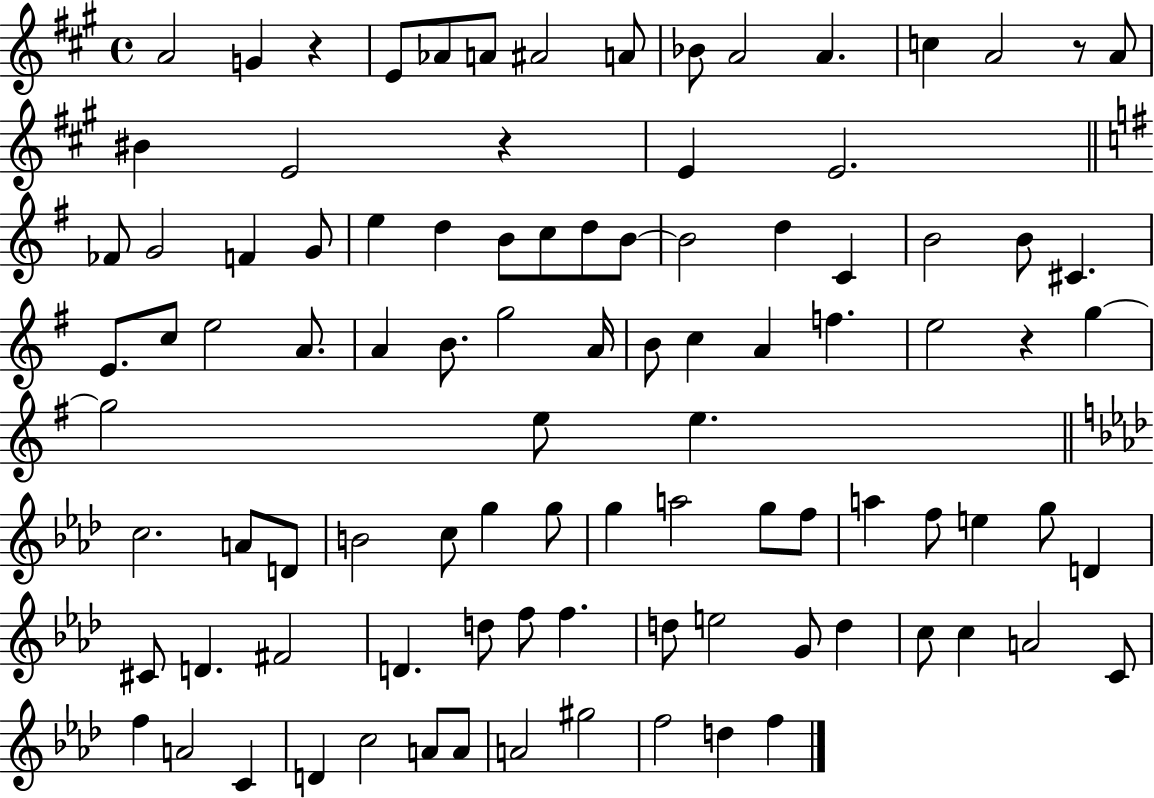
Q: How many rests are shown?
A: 4